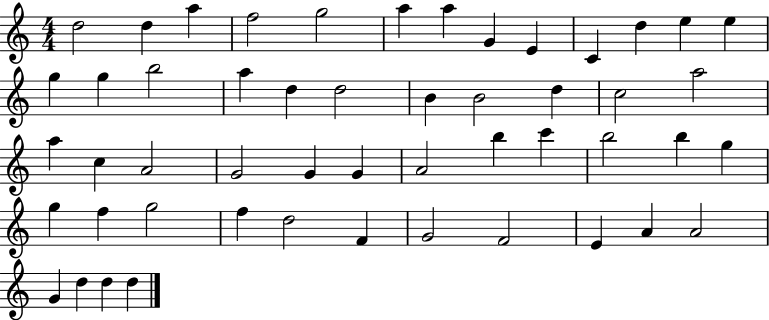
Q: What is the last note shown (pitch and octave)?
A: D5